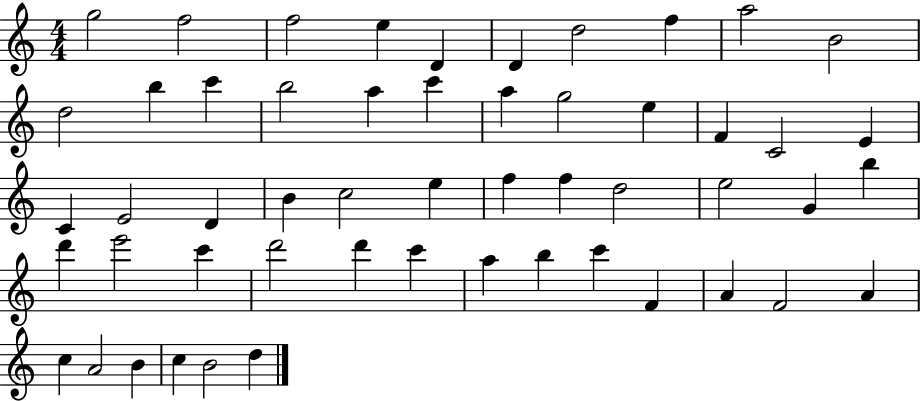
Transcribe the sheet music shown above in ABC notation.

X:1
T:
M:4/4
L:1/8
K:C
g4 f4 | f4 e2 D2 | D2 d4 f2 | a4 B4 |
d4 b2 c'2 | b4 a2 c'2 | a2 g4 e2 | F2 C4 E2 |
C2 E4 D2 | B2 c4 e2 | f2 f2 d4 | e4 G2 b2 |
d'2 e'4 c'2 | d'4 d'2 c'2 | a2 b2 c'2 F2 | A2 F4 A2 |
c2 A4 B2 | c2 B4 d2 |]